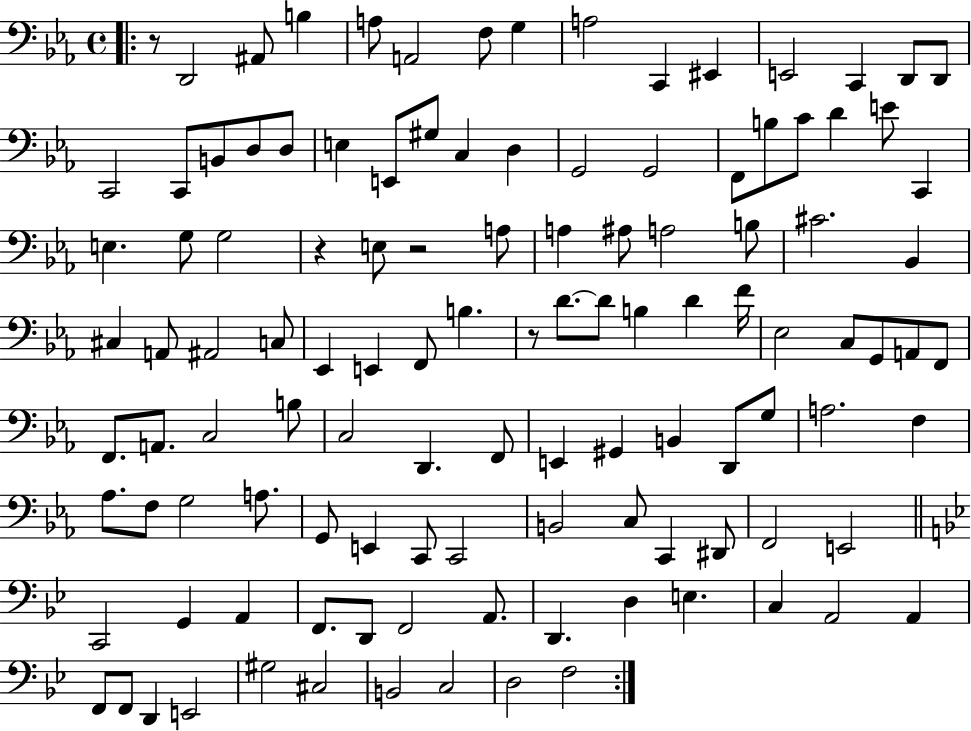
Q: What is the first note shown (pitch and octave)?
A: D2